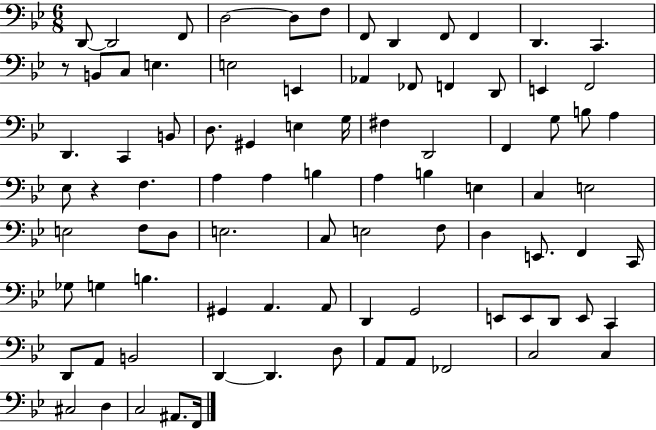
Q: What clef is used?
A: bass